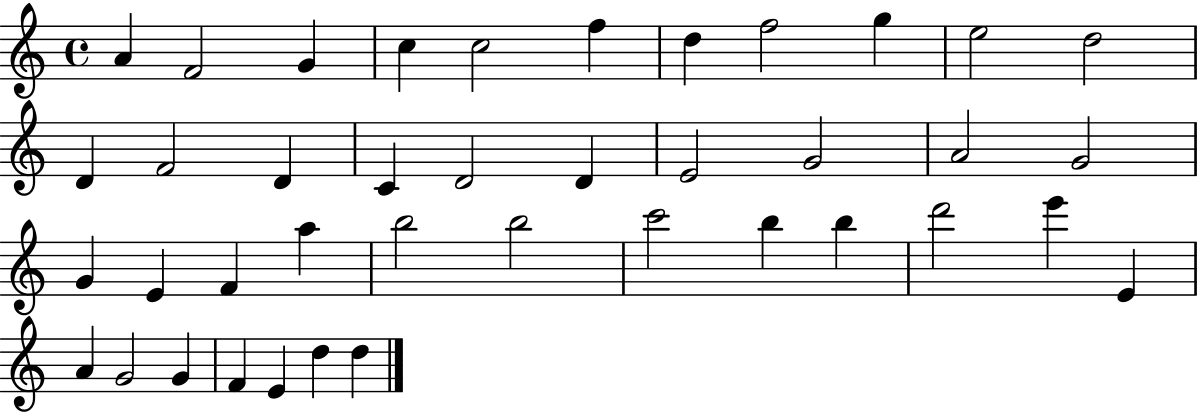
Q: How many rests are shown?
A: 0